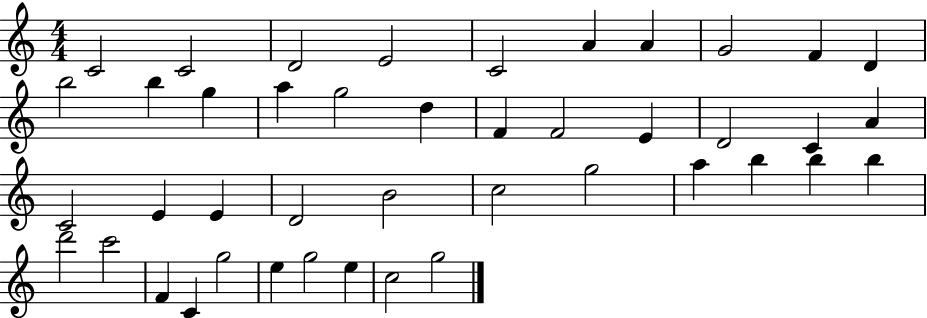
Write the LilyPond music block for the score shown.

{
  \clef treble
  \numericTimeSignature
  \time 4/4
  \key c \major
  c'2 c'2 | d'2 e'2 | c'2 a'4 a'4 | g'2 f'4 d'4 | \break b''2 b''4 g''4 | a''4 g''2 d''4 | f'4 f'2 e'4 | d'2 c'4 a'4 | \break c'2 e'4 e'4 | d'2 b'2 | c''2 g''2 | a''4 b''4 b''4 b''4 | \break d'''2 c'''2 | f'4 c'4 g''2 | e''4 g''2 e''4 | c''2 g''2 | \break \bar "|."
}